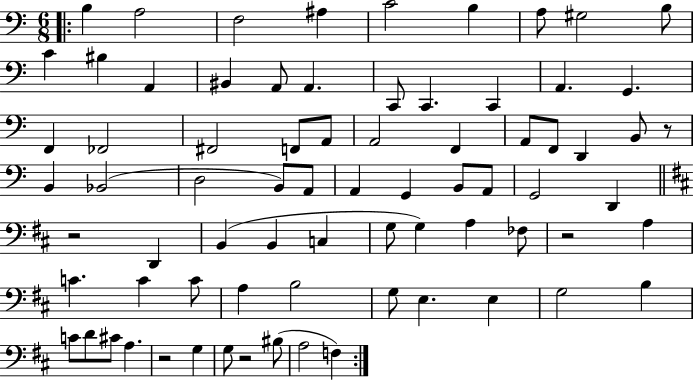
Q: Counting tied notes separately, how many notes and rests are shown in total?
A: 75